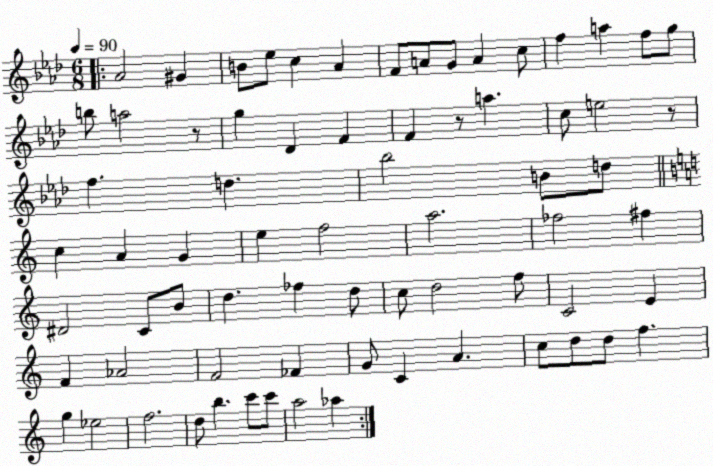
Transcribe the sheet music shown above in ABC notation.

X:1
T:
M:6/8
L:1/8
Q:1/4=90
K:Ab
|: A4 ^G2 | =B e c2 A2 | F =A G =A2 c | f2 =a2 f g |
=b =a4 z | g2 D2 F2 | F2 z =a3 | c =e4 z |
f3 =d3 | b4 =B =d ||
K:Am
c2 A2 G2 | e2 f4 | a6 | _f4 ^f2 |
^D4 C B | d3 _f2 d | c d4 f | C4 E2 |
F2 _A4 | F4 _F2 | G C2 A3 | c d d f3 |
g2 _e4 | f6 | d b3 c' c' | a4 _a2 :|